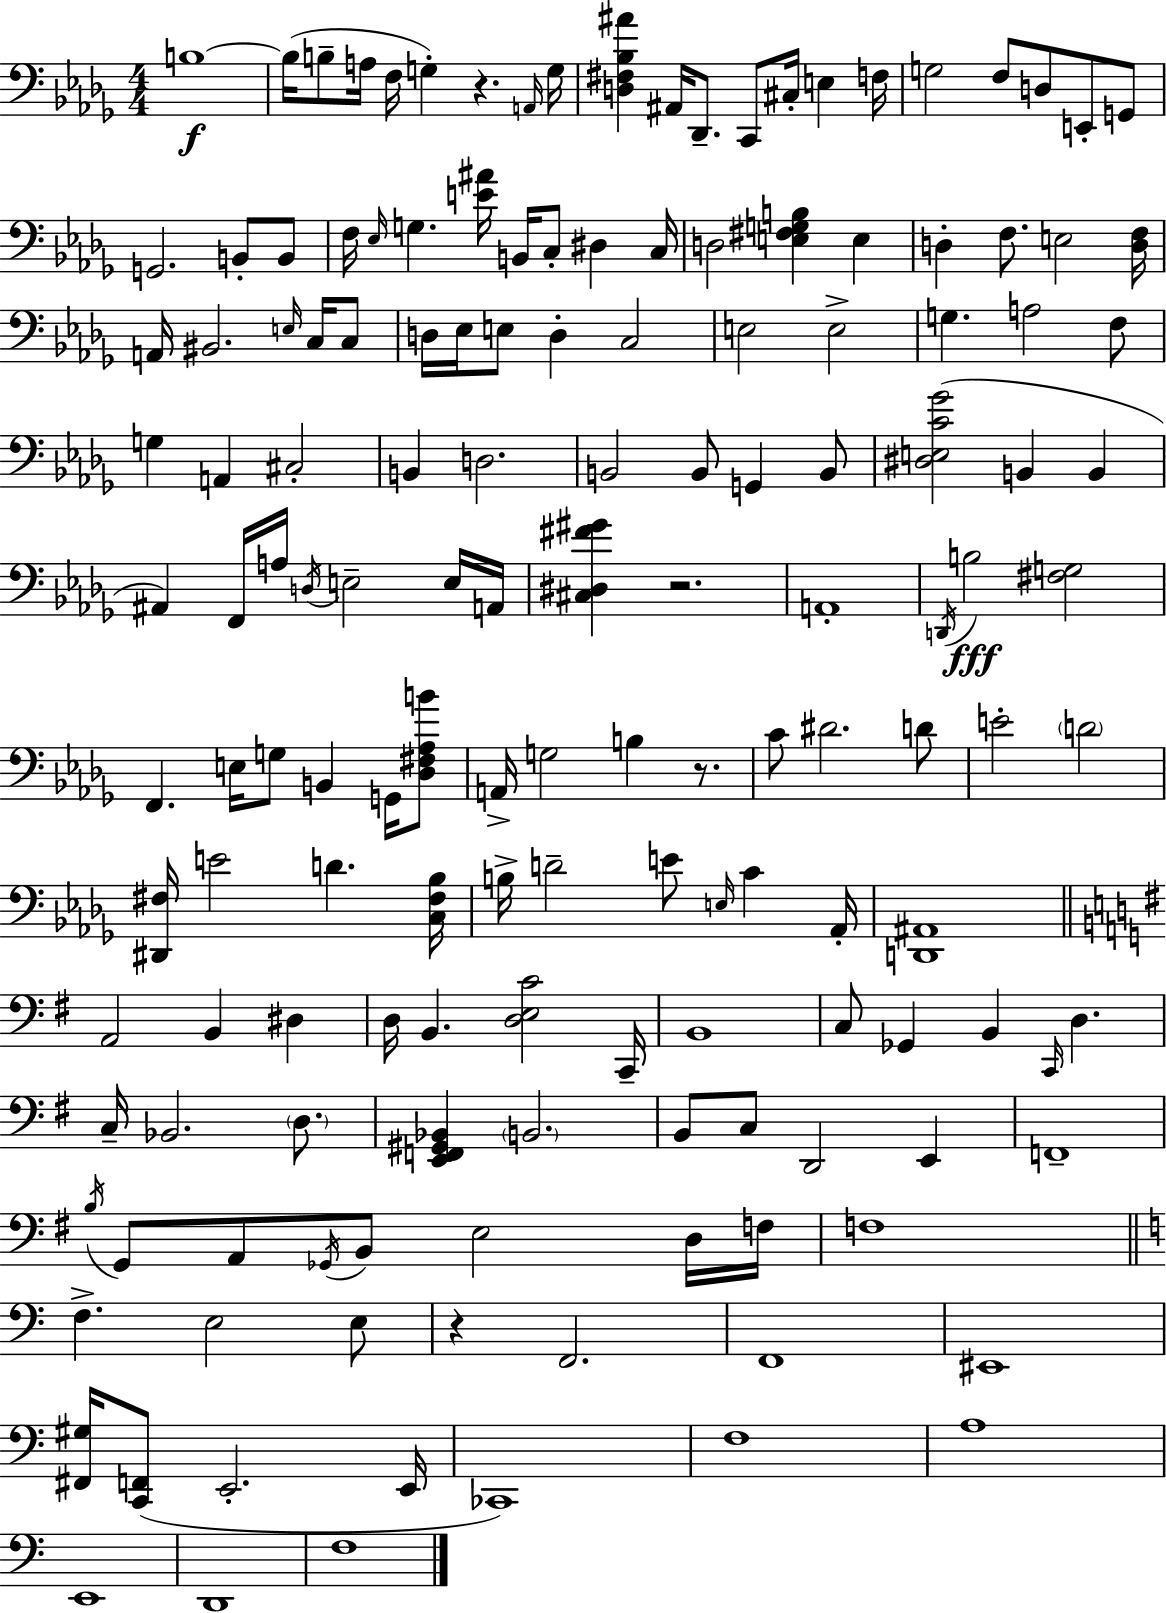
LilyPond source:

{
  \clef bass
  \numericTimeSignature
  \time 4/4
  \key bes \minor
  b1~\f | b16( b8-- a16 f16 g4-.) r4. \grace { a,16 } g16 | <d fis bes ais'>4 ais,16 des,8.-- c,8 cis16-. e4 f16 | g2 f8 d8 e,8-. g,8 | \break g,2. b,8-. b,8 | f16 \grace { ees16 } g4. <e' ais'>16 b,16 c8-. dis4 c16 | d2 <e fis g b>4 e4 | d4-. f8. e2 <d f>16 | \break a,16 bis,2. \grace { e16 } c16 c8 | d16 ees16 e8 d4-. c2 | e2 e2-> | g4. a2 f8 | \break g4 a,4 cis2-. | b,4 d2. | b,2 b,8 g,4 b,8 | <dis e c' ges'>2( b,4 b,4 | \break ais,4) f,16 a16 \acciaccatura { d16 } e2-- e16 a,16 | <cis dis fis' gis'>4 r2. | a,1-. | \acciaccatura { d,16 } b2\fff <fis g>2 | \break f,4. e16 g8 b,4 g,16 <des fis aes b'>8 | a,16-> g2 b4 r8. | c'8 dis'2. d'8 | e'2-. \parenthesize d'2 | \break <dis, fis>16 e'2 d'4. <c fis bes>16 | b16-> d'2-- e'8 \grace { e16 } c'4 aes,16-. | <d, ais,>1 | \bar "||" \break \key g \major a,2 b,4 dis4 | d16 b,4. <d e c'>2 c,16-- | b,1 | c8 ges,4 b,4 \grace { c,16 } d4. | \break c16-- bes,2. \parenthesize d8. | <e, f, gis, bes,>4 \parenthesize b,2. | b,8 c8 d,2 e,4 | f,1-- | \break \acciaccatura { b16 } g,8 a,8 \acciaccatura { ges,16 } b,8 e2 d16 f16 | f1 | \bar "||" \break \key c \major f4.-> e2 e8 | r4 f,2. | f,1 | eis,1 | \break <fis, gis>16 <c, f,>8( e,2.-. e,16 | ces,1) | f1 | a1 | \break e,1 | d,1 | f1 | \bar "|."
}